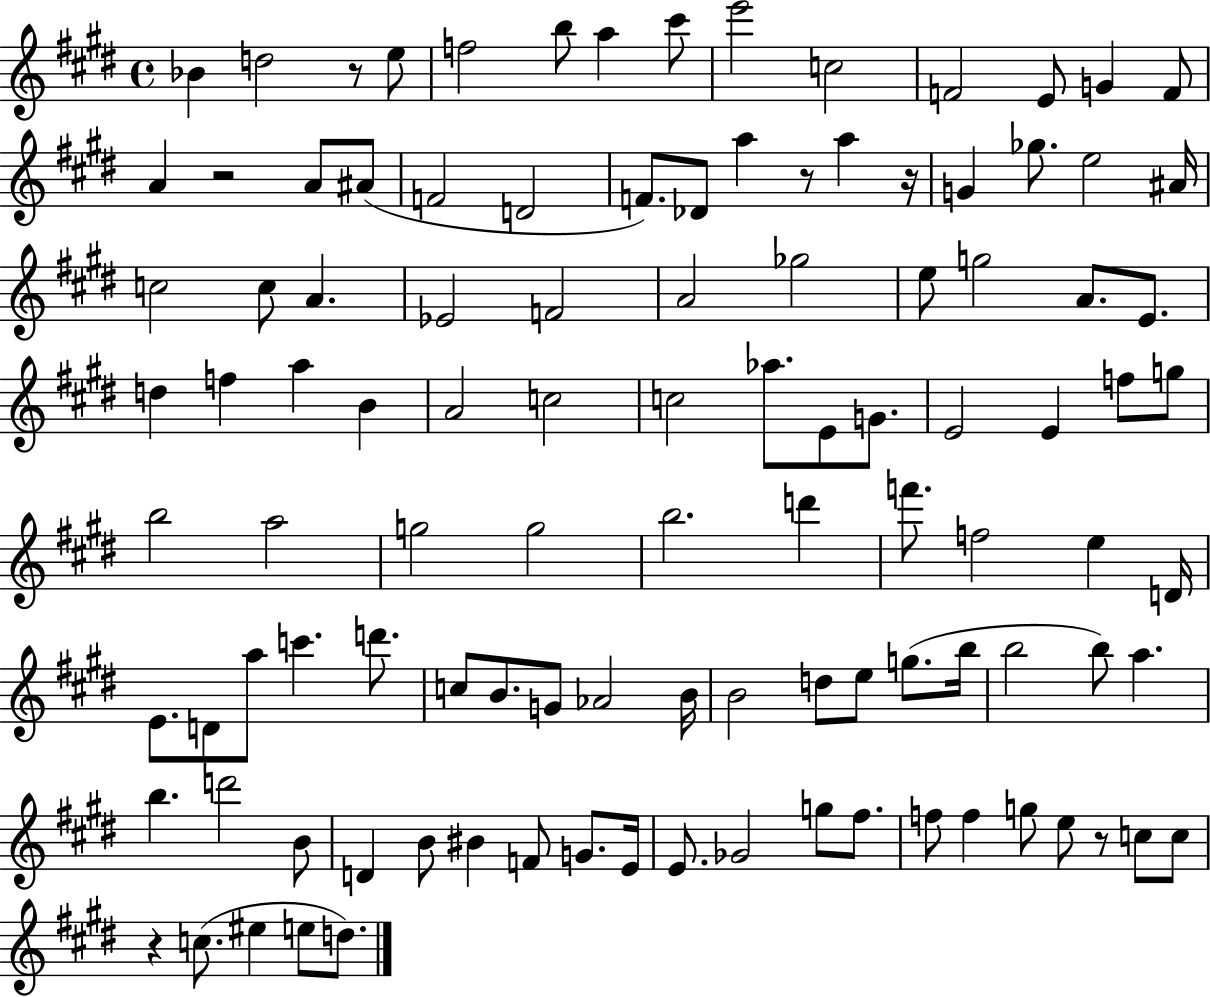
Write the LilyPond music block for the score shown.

{
  \clef treble
  \time 4/4
  \defaultTimeSignature
  \key e \major
  bes'4 d''2 r8 e''8 | f''2 b''8 a''4 cis'''8 | e'''2 c''2 | f'2 e'8 g'4 f'8 | \break a'4 r2 a'8 ais'8( | f'2 d'2 | f'8.) des'8 a''4 r8 a''4 r16 | g'4 ges''8. e''2 ais'16 | \break c''2 c''8 a'4. | ees'2 f'2 | a'2 ges''2 | e''8 g''2 a'8. e'8. | \break d''4 f''4 a''4 b'4 | a'2 c''2 | c''2 aes''8. e'8 g'8. | e'2 e'4 f''8 g''8 | \break b''2 a''2 | g''2 g''2 | b''2. d'''4 | f'''8. f''2 e''4 d'16 | \break e'8. d'8 a''8 c'''4. d'''8. | c''8 b'8. g'8 aes'2 b'16 | b'2 d''8 e''8 g''8.( b''16 | b''2 b''8) a''4. | \break b''4. d'''2 b'8 | d'4 b'8 bis'4 f'8 g'8. e'16 | e'8. ges'2 g''8 fis''8. | f''8 f''4 g''8 e''8 r8 c''8 c''8 | \break r4 c''8.( eis''4 e''8 d''8.) | \bar "|."
}